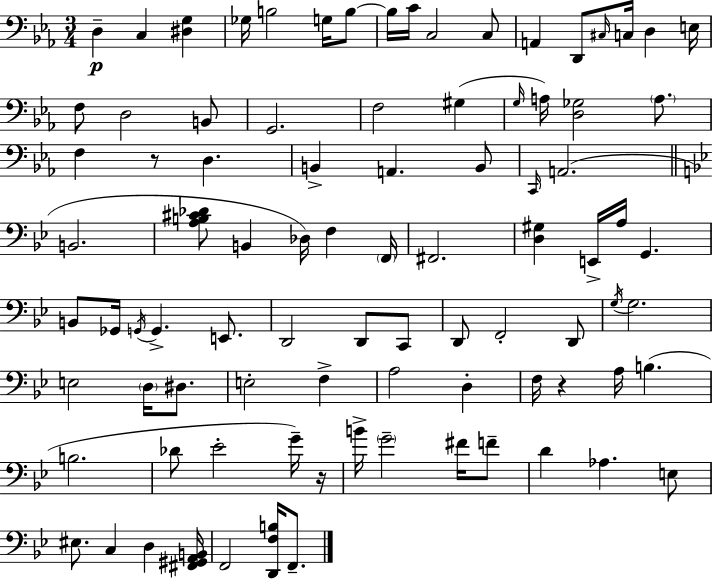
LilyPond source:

{
  \clef bass
  \numericTimeSignature
  \time 3/4
  \key ees \major
  d4--\p c4 <dis g>4 | ges16 b2 g16 b8~ | b16 c'16 c2 c8 | a,4 d,8 \grace { cis16 } c16 d4 e16 | \break f8 d2 b,8 | g,2. | f2 gis4( | \grace { g16 } a16) <d ges>2 \parenthesize a8. | \break f4 r8 d4. | b,4-> a,4. b,8 | \grace { c,16 }( a,2. | \bar "||" \break \key g \minor b,2. | <a b cis' des'>8 b,4 des16) f4 \parenthesize f,16 | fis,2. | <d gis>4 e,16-> a16 g,4. | \break b,8 ges,16 \acciaccatura { g,16 } g,4.-> e,8. | d,2 d,8 c,8 | d,8 f,2-. d,8 | \acciaccatura { g16 } g2. | \break e2 \parenthesize d16 dis8. | e2-. f4-> | a2 d4-. | f16 r4 a16 b4.( | \break b2. | des'8 ees'2-. g'16--) r16 | b'16-> \parenthesize g'2-- fis'16 f'8-- | d'4 aes4. e8 | \break eis8. c4 d4 <fis, gis, a, b,>16 | f,2 <d, f b>16 f,8.-- | \bar "|."
}